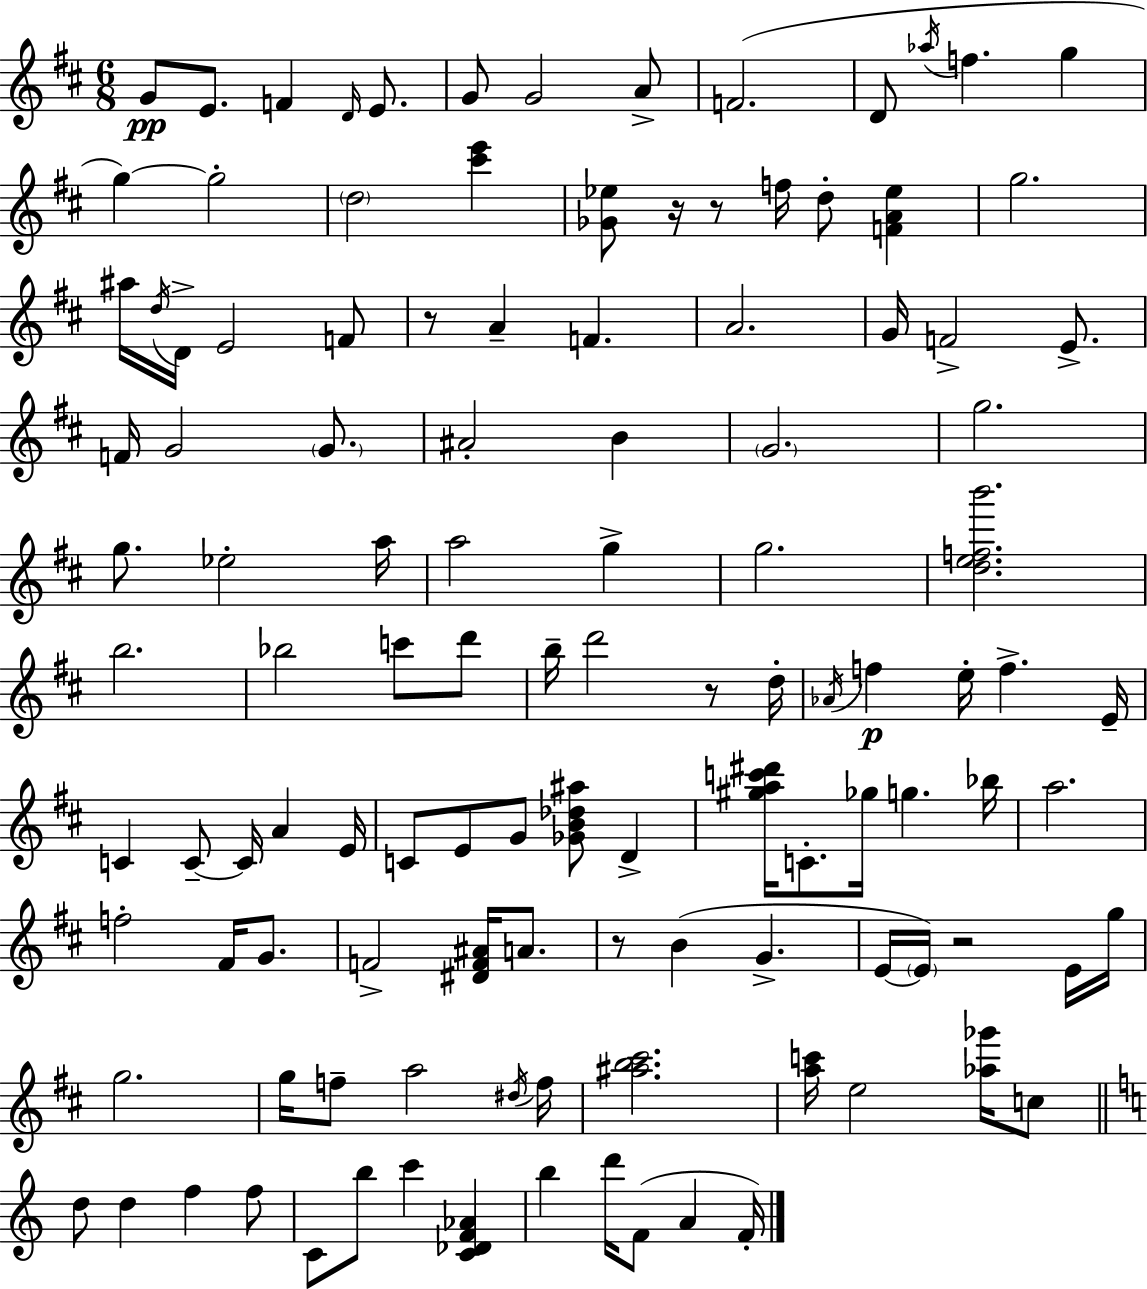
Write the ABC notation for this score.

X:1
T:
M:6/8
L:1/8
K:D
!pp!G E3/2 =F2 {D/2} E3/2 | G G4 !accent!A | (=F6 | D {/_a/2} =f3 g2 |
g2-) .g4 | d4 [c'e']2 | [_G_e] z/2 z =f/2 .d [=FA_e]2 | g6 |
^a/2 {/d/2} !accent!D/2 E4 =F | z !tenuto!A2 =F3 | A6 | G/2 !accent!=F4 !accent!E3/2 |
=F/2 G4 G3/2 | .^A4 B2 | G6 | g6 |
g3/2 ._e4 a/2 | a4 !accent!g2 | g6 | [de=fb']6 |
b6 | _b4 =c' d' | !tenuto!b/2 d'4 z .d/2 | {/_A/2} !p!=f2 .e/2 !accent!=f3 !tenuto!E/2 |
=C2 !tenuto!=C- =C/2 A2 E/2 | =C E G [_GB_d^a] !accent!=D2 | [^ga=c'^d']/2 .=C3/2 _g/2 =g3 _b/2 | a6 |
.=f4 ^F/2 G3/2 | !accent!=F4 [^D=F^A]/2 =A3/2 | z (B2 !accent!G3 | E/2- E/2) z4 E/2 g/2 |
g6 | g/2 !tenuto!=f a4 {/^d/2} =f/2 | [^abc']6 | [a=c']/2 e4 [_a_g']/2 =c ||
K:Am
d d2 f2 f | C b c'2 [C_DF_A]2 | b2 d'/2 (F A2 .F/2) |]